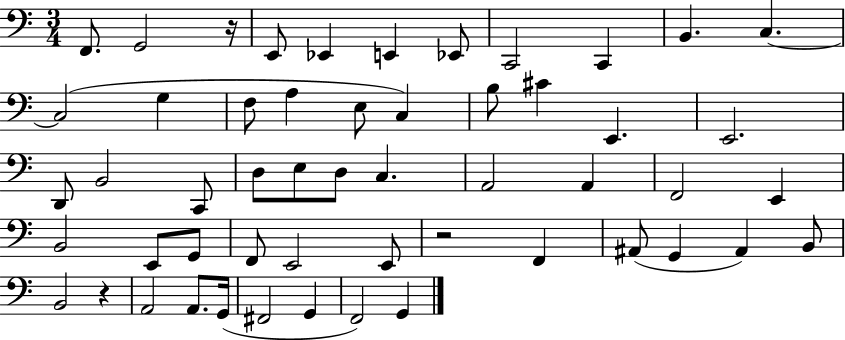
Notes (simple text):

F2/e. G2/h R/s E2/e Eb2/q E2/q Eb2/e C2/h C2/q B2/q. C3/q. C3/h G3/q F3/e A3/q E3/e C3/q B3/e C#4/q E2/q. E2/h. D2/e B2/h C2/e D3/e E3/e D3/e C3/q. A2/h A2/q F2/h E2/q B2/h E2/e G2/e F2/e E2/h E2/e R/h F2/q A#2/e G2/q A#2/q B2/e B2/h R/q A2/h A2/e. G2/s F#2/h G2/q F2/h G2/q